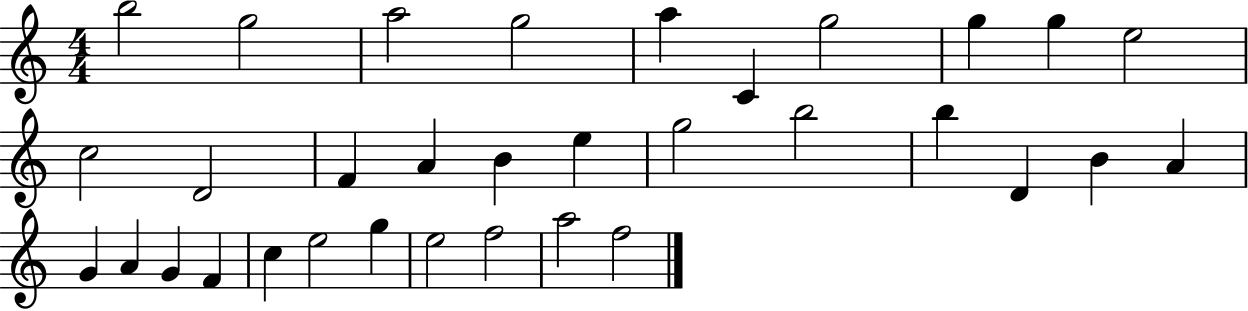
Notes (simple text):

B5/h G5/h A5/h G5/h A5/q C4/q G5/h G5/q G5/q E5/h C5/h D4/h F4/q A4/q B4/q E5/q G5/h B5/h B5/q D4/q B4/q A4/q G4/q A4/q G4/q F4/q C5/q E5/h G5/q E5/h F5/h A5/h F5/h